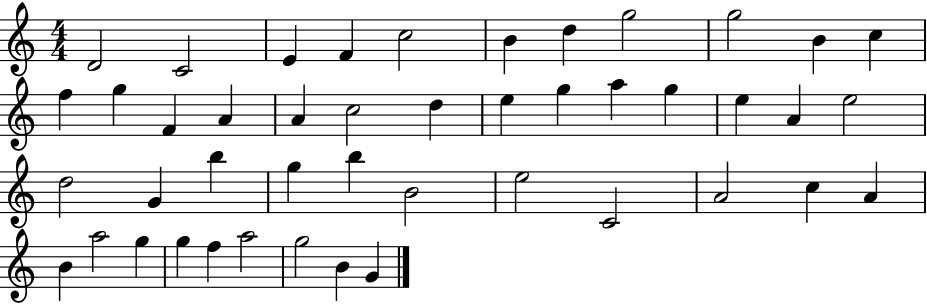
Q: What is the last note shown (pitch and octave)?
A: G4